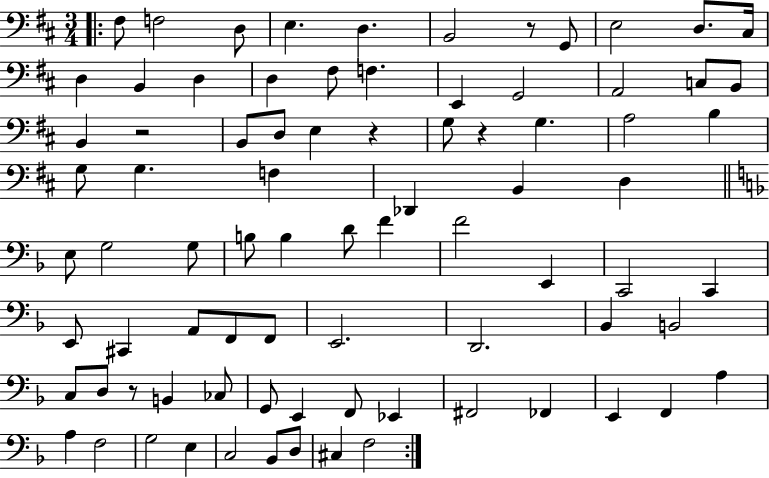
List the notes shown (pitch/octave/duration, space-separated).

F#3/e F3/h D3/e E3/q. D3/q. B2/h R/e G2/e E3/h D3/e. C#3/s D3/q B2/q D3/q D3/q F#3/e F3/q. E2/q G2/h A2/h C3/e B2/e B2/q R/h B2/e D3/e E3/q R/q G3/e R/q G3/q. A3/h B3/q G3/e G3/q. F3/q Db2/q B2/q D3/q E3/e G3/h G3/e B3/e B3/q D4/e F4/q F4/h E2/q C2/h C2/q E2/e C#2/q A2/e F2/e F2/e E2/h. D2/h. Bb2/q B2/h C3/e D3/e R/e B2/q Cb3/e G2/e E2/q F2/e Eb2/q F#2/h Fb2/q E2/q F2/q A3/q A3/q F3/h G3/h E3/q C3/h Bb2/e D3/e C#3/q F3/h